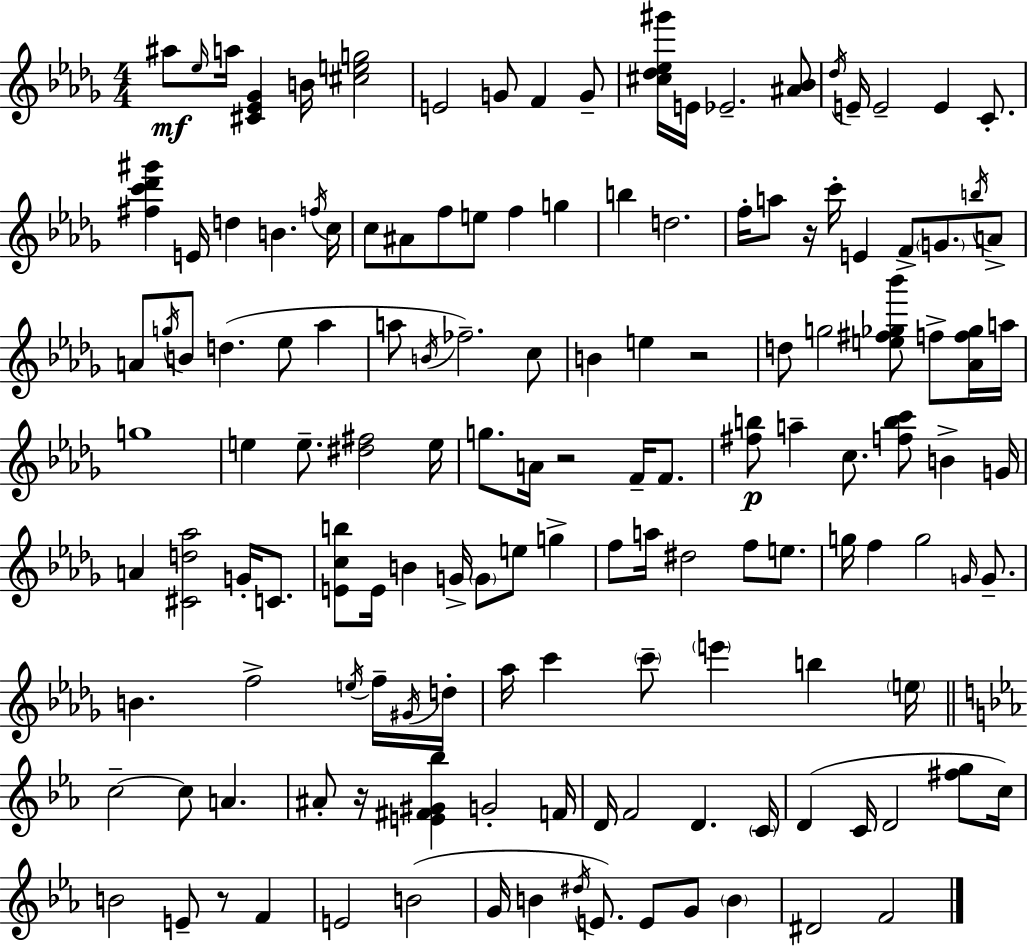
A#5/e {Eb5/s} A5/s [C#4,Eb4,Gb4]/q B4/s [C#5,E5,G5]/h E4/h G4/e F4/q G4/e [C#5,Db5,Eb5,G#6]/s E4/s Eb4/h. [A#4,Bb4]/e {Db5/s} E4/s E4/h E4/q C4/e. [F#5,C6,Db6,G#6]/q E4/s D5/q B4/q. {F5/s} C5/s C5/e A#4/e F5/e E5/e F5/q G5/q B5/q D5/h. F5/s A5/e R/s C6/s E4/q F4/e G4/e. {B5/s} A4/e A4/e {G5/s} B4/e D5/q. Eb5/e Ab5/q A5/e {B4/s} Fb5/h. C5/e B4/q E5/q R/h D5/e G5/h [E5,F#5,Gb5,Bb6]/e F5/e [Ab4,F5,Gb5]/s A5/s G5/w E5/q E5/e. [D#5,F#5]/h E5/s G5/e. A4/s R/h F4/s F4/e. [F#5,B5]/e A5/q C5/e. [F5,B5,C6]/e B4/q G4/s A4/q [C#4,D5,Ab5]/h G4/s C4/e. [E4,C5,B5]/e E4/s B4/q G4/s G4/e E5/e G5/q F5/e A5/s D#5/h F5/e E5/e. G5/s F5/q G5/h {G4/s} G4/e. B4/q. F5/h {E5/s} F5/s {G#4/s} D5/s Ab5/s C6/q C6/e E6/q B5/q E5/s C5/h C5/e A4/q. A#4/e R/s [E4,F#4,G#4,Bb5]/q G4/h F4/s D4/s F4/h D4/q. C4/s D4/q C4/s D4/h [F#5,G5]/e C5/s B4/h E4/e R/e F4/q E4/h B4/h G4/s B4/q {D#5/s} E4/e. E4/e G4/e B4/q D#4/h F4/h